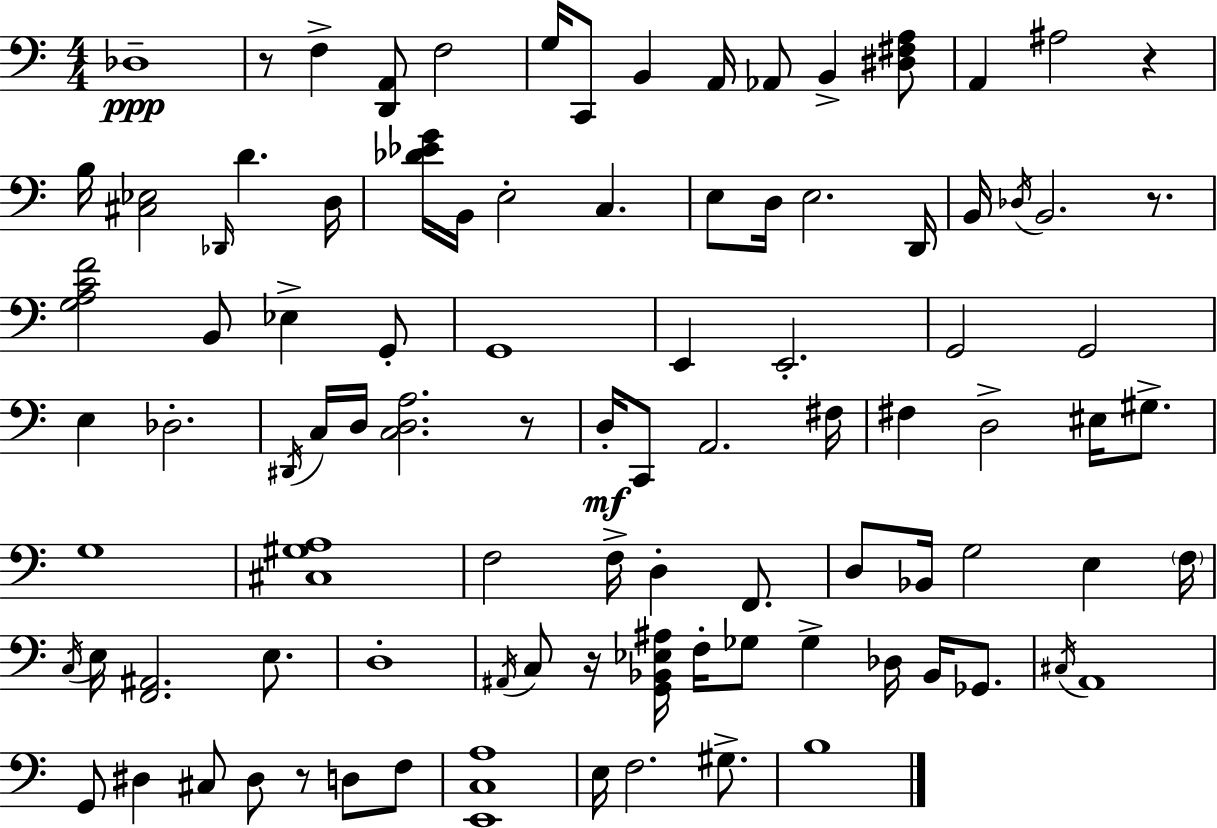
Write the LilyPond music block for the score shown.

{
  \clef bass
  \numericTimeSignature
  \time 4/4
  \key c \major
  des1--\ppp | r8 f4-> <d, a,>8 f2 | g16 c,8 b,4 a,16 aes,8 b,4-> <dis fis a>8 | a,4 ais2 r4 | \break b16 <cis ees>2 \grace { des,16 } d'4. d16 | <des' ees' g'>16 b,16 e2-. c4. | e8 d16 e2. d,16 | b,16 \acciaccatura { des16 } b,2. r8. | \break <g a c' f'>2 b,8 ees4-> g,8-. | g,1 | e,4 e,2.-. | g,2 g,2 | \break e4 des2.-. | \acciaccatura { dis,16 } c16 d16 <c d a>2. r8 | d16-.\mf c,8 a,2. fis16 | fis4 d2-> eis16 gis8.-> | \break g1 | <cis gis a>1 | f2 f16-> d4-. f,8. | d8 bes,16 g2 e4 \parenthesize f16 | \break \acciaccatura { c16 } e16 <f, ais,>2. e8. | d1-. | \acciaccatura { ais,16 } c8 r16 <g, bes, ees ais>16 f16-. ges8 ges4-> des16 bes,16 ges,8. | \acciaccatura { cis16 } a,1 | \break g,8 dis4 cis8 dis8 r8 d8 f8 | <e, c a>1 | e16 f2. gis8.-> | b1 | \break \bar "|."
}